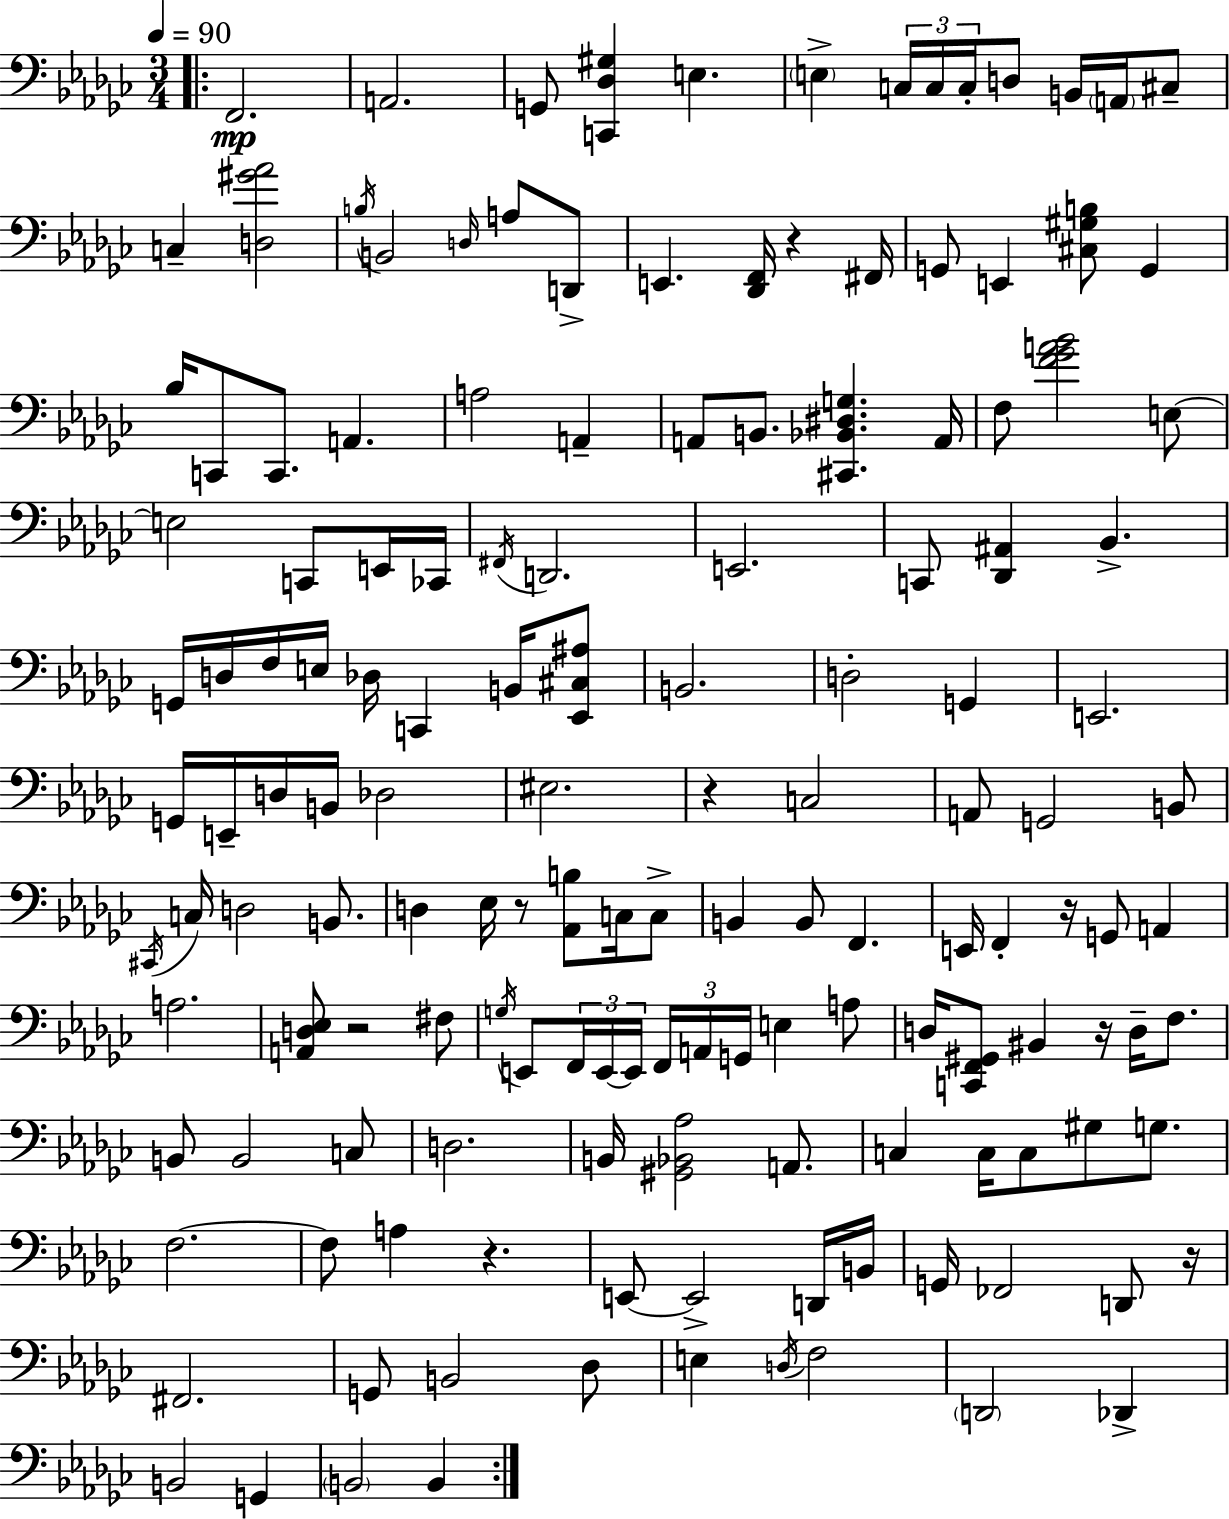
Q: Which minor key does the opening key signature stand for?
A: Eb minor